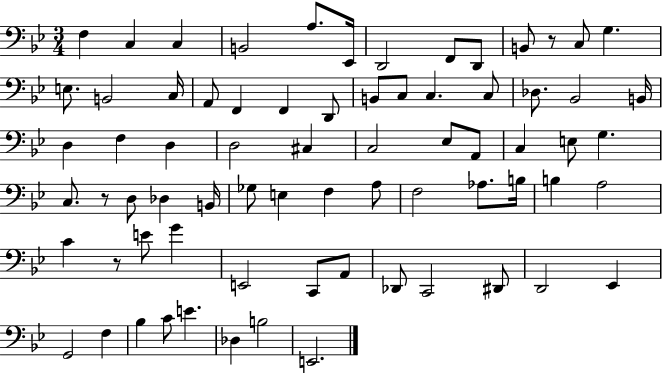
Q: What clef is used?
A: bass